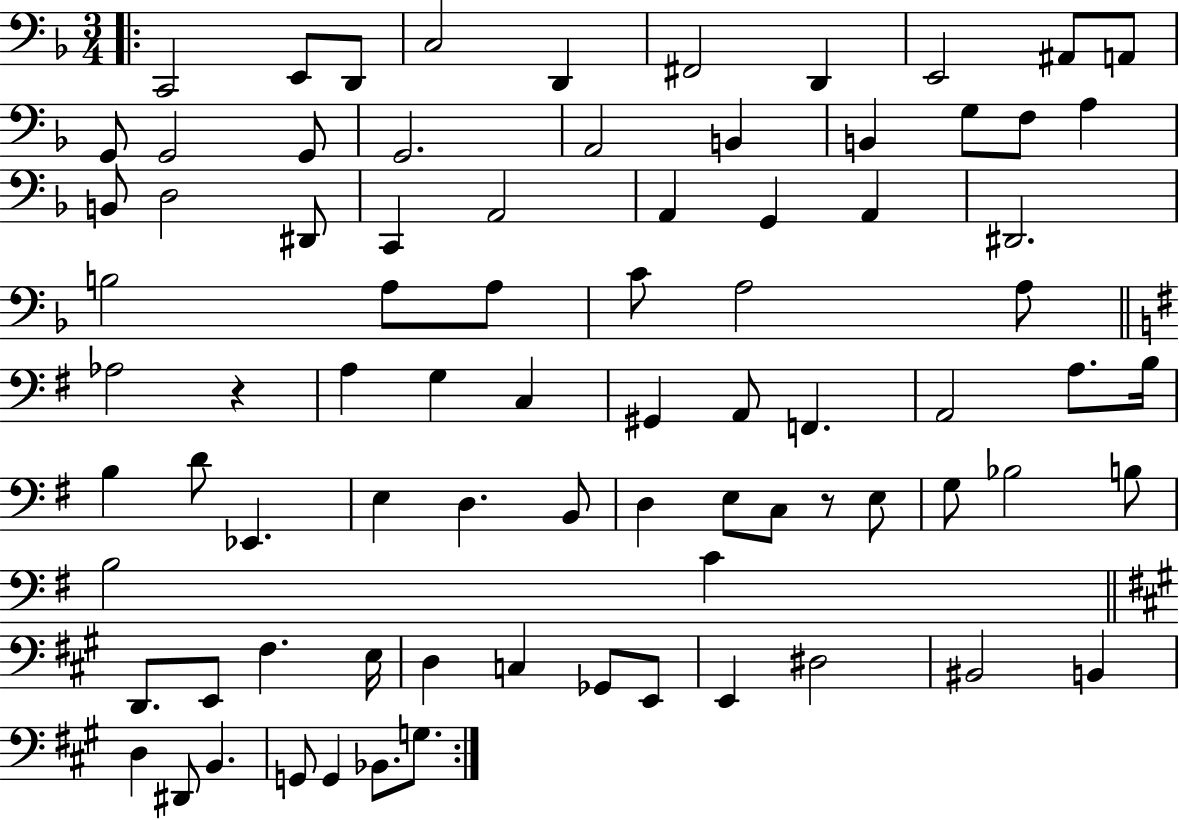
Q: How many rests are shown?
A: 2